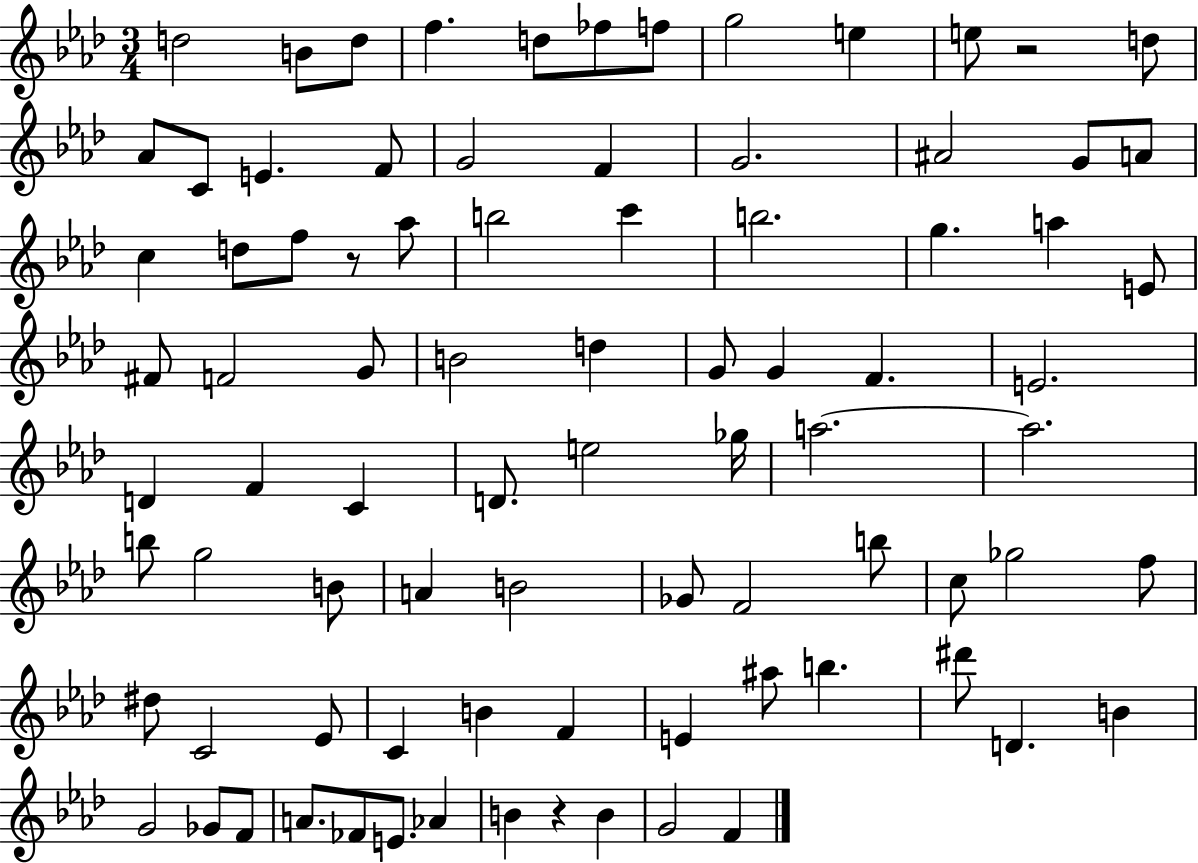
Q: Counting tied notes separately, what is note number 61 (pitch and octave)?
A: C4